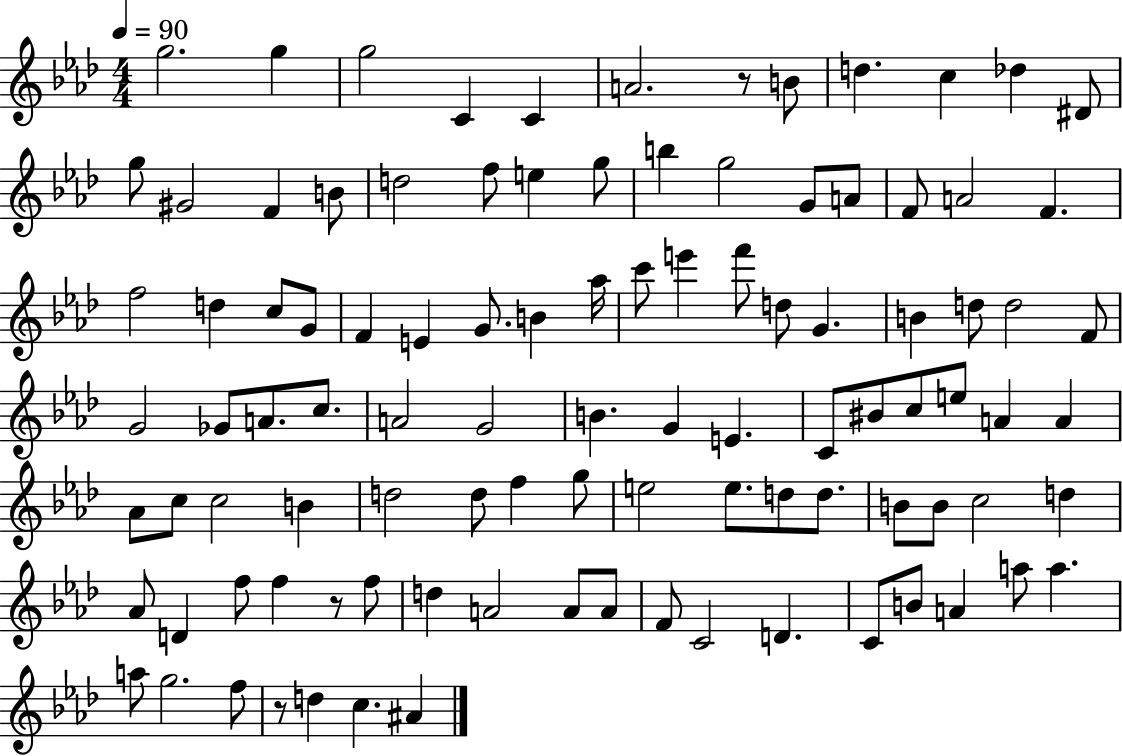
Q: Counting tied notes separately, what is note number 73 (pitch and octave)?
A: B4